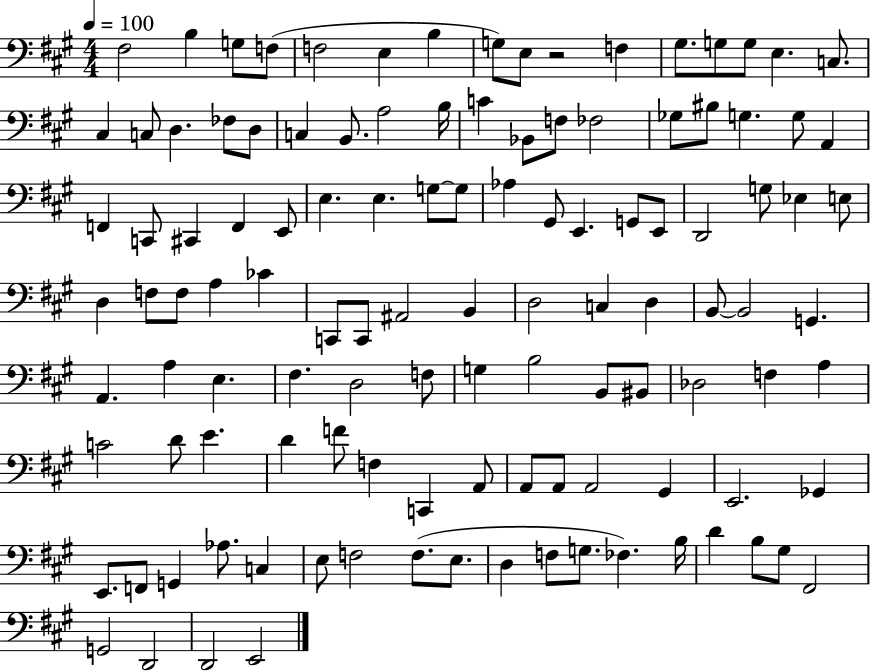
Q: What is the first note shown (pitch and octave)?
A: F#3